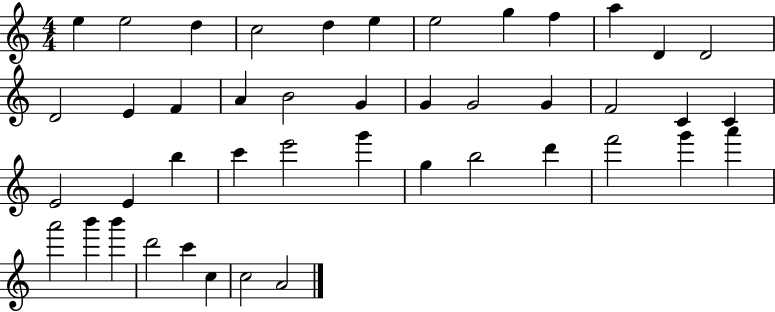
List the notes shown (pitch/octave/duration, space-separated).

E5/q E5/h D5/q C5/h D5/q E5/q E5/h G5/q F5/q A5/q D4/q D4/h D4/h E4/q F4/q A4/q B4/h G4/q G4/q G4/h G4/q F4/h C4/q C4/q E4/h E4/q B5/q C6/q E6/h G6/q G5/q B5/h D6/q F6/h G6/q A6/q A6/h B6/q B6/q D6/h C6/q C5/q C5/h A4/h